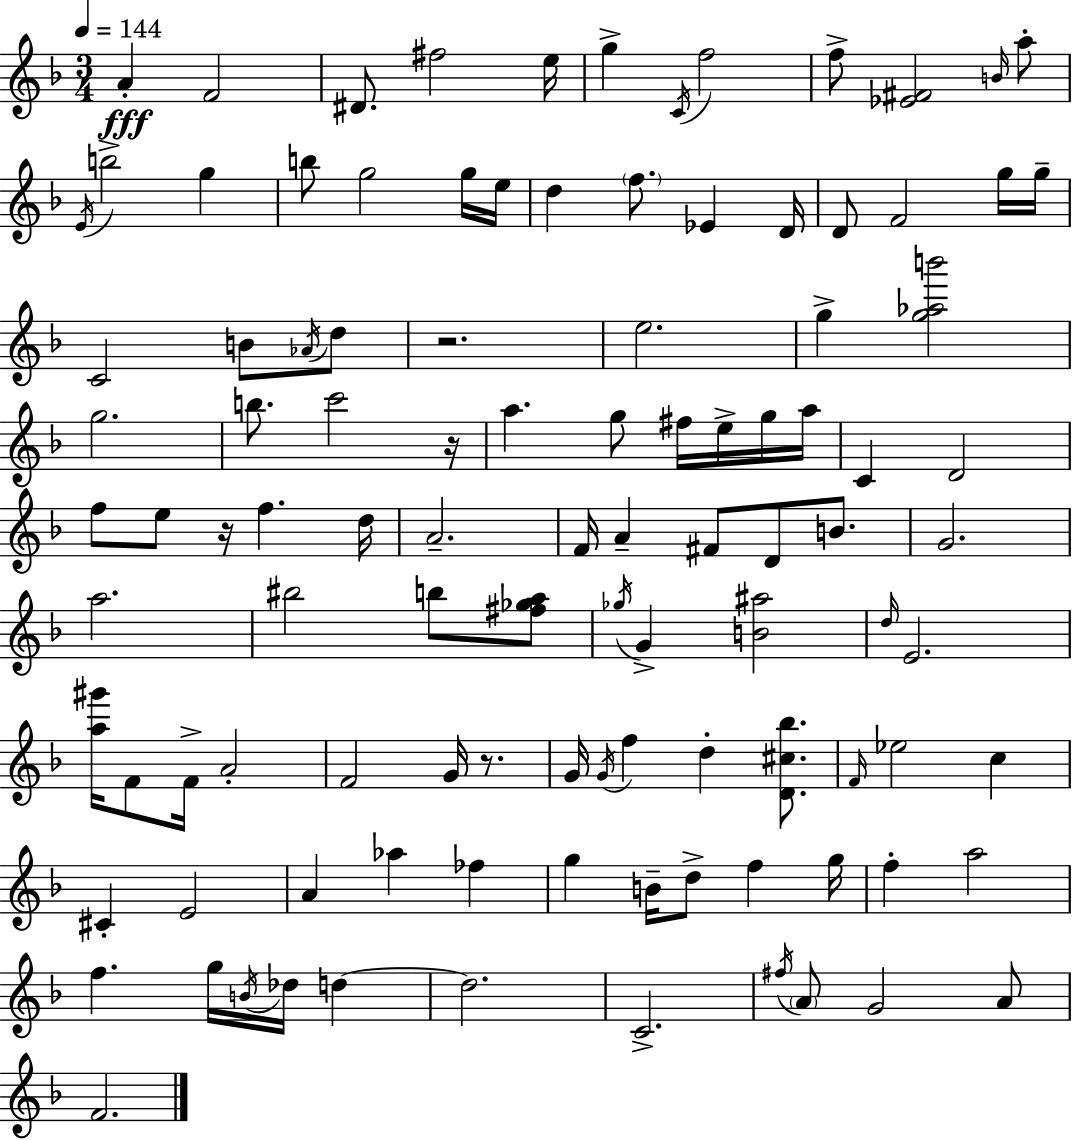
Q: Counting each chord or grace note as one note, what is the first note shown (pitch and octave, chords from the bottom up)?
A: A4